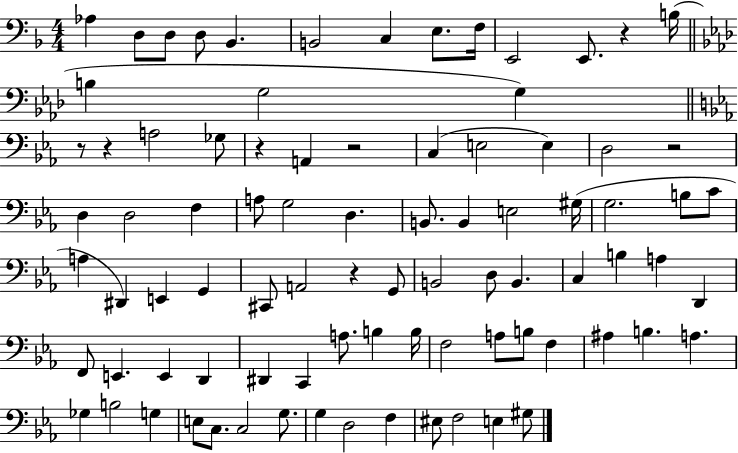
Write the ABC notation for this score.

X:1
T:
M:4/4
L:1/8
K:F clef=bass
_A,2 D, D, D, B,,3 | =B,,4 C,2 E,3/2 F,/2 | E,,4 E,,3/2 z2 (=B,/2 ||
K:Ab clef=bass
=B,2 G,4 G,2) ||
K:Eb clef=bass
z z2 =A,4 _G, | z2 =A,,2 z4 | (C,2 =E,4 =E,2) | D,4 z4 |
D,2 D,4 F,2 | =A, G,4 D,3 | =B,,3/2 =B,,2 =E,4 (^G,/2 | G,6 =B, C |
=A,2 ^D,,2) =E,,2 G,,2 | ^C,, =A,,4 z2 G,, | =B,,4 D, =B,,3 | C,2 =B,2 =A,2 D,,2 |
F,, =E,,3 =E,,2 D,,2 | ^D,,2 C,,2 =A,3/2 =B,2 =B,/2 | F,4 =A, =B, F,2 | ^A,2 =B,3 =A,3 |
_G,2 =B,4 =G,2 | =E, C,3/2 C,4 G,3/2 | G,2 D,4 F,2 | ^E, F,4 =E,2 ^G, |]